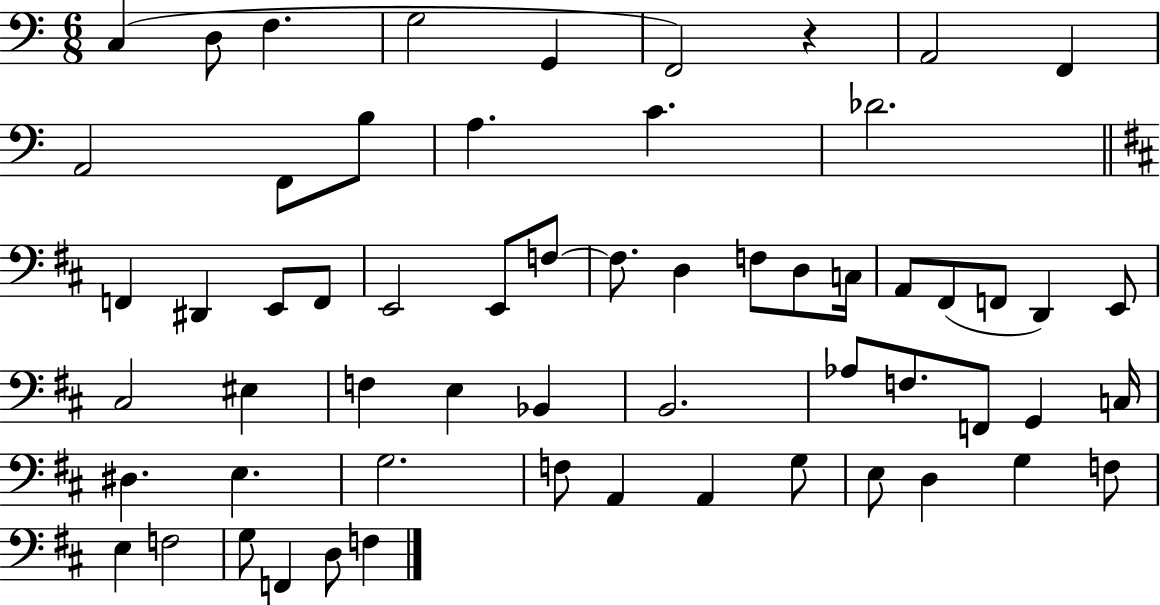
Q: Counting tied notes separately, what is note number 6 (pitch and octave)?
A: F2